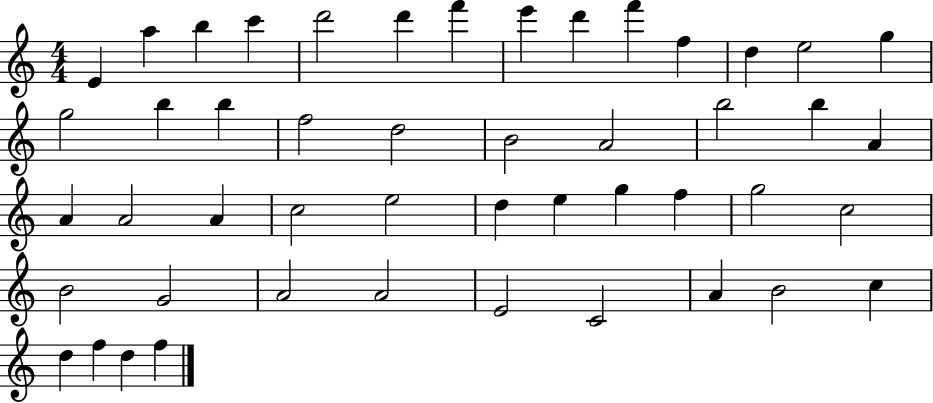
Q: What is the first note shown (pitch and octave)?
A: E4